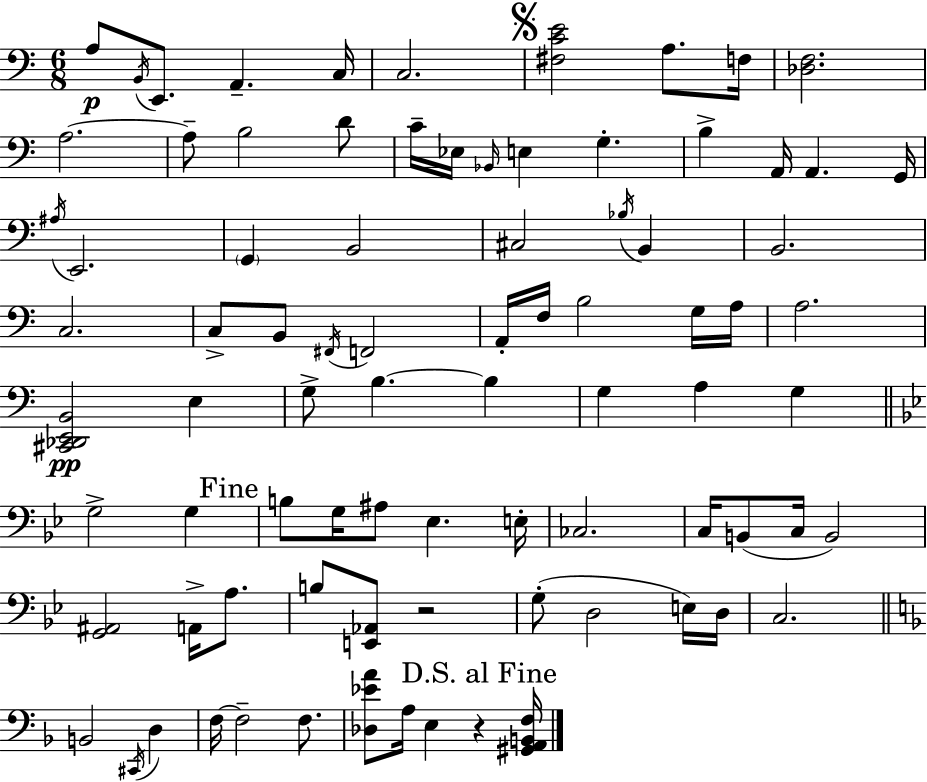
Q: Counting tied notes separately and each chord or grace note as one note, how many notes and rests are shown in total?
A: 84